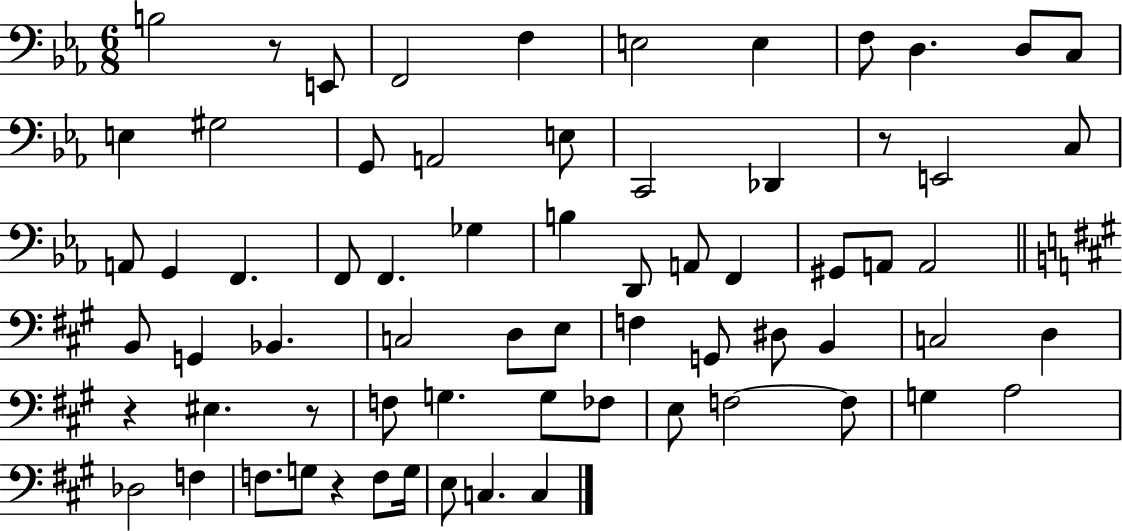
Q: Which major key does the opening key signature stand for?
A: Eb major